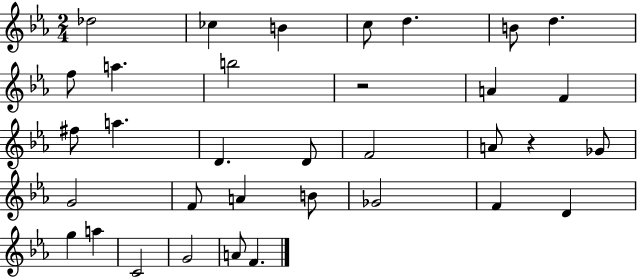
X:1
T:
M:2/4
L:1/8
K:Eb
_d4 | _c2 =B2 | c d3 | =B d3 |
f =a3 | =b4 | z4 | =A2 F2 |
^f =a3 | D3 D | F4 | =A z2 _G |
G4 | F =A2 =B | _G4 | F2 D2 |
g2 =a2 | C4 | G4 | =A F3 |]